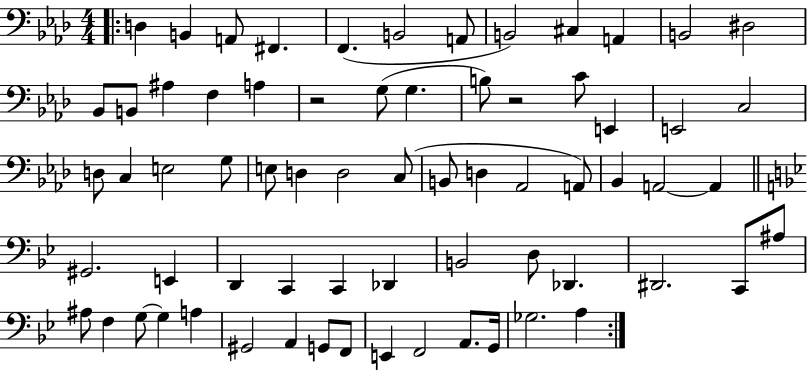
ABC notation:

X:1
T:
M:4/4
L:1/8
K:Ab clef=bass
|: =D,2 =B,,2 =A,, ^F,,3 | (F,,3 =B,,4 =A,, | =B,,4) ^C,2 =A,,2 | =B,,4 ^D,4 |
B,, =B,, ^A,2 F,2 =A,2 | z4 (G, G,3 | =B,) z4 C =E,,2 | =E,,4 C,4 |
=D, C,2 =E,4 G, | =E, =D,2 =D,4 (C, | =B,, =D,2 A,,4 =A,,) | B,,2 =A,,4- =A,,2 ||
K:Bb clef=bass
^G,,6 =E,,2 | D,,2 C,,2 C,,2 _D,,2 | =B,,4 D, _D,,3 | ^D,,6 C,, ^A, |
^A, F,2 G,- G,2 =A,2 | ^G,,4 A,,2 =G,, F,, | =E,,2 F,,4 A,,3/2 G,,/2 | _G,6 A,2 :|